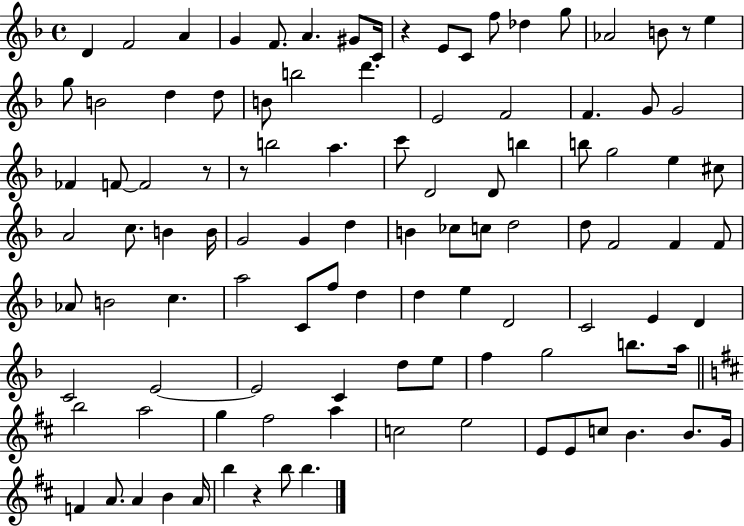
D4/q F4/h A4/q G4/q F4/e. A4/q. G#4/e C4/s R/q E4/e C4/e F5/e Db5/q G5/e Ab4/h B4/e R/e E5/q G5/e B4/h D5/q D5/e B4/e B5/h D6/q. E4/h F4/h F4/q. G4/e G4/h Fb4/q F4/e F4/h R/e R/e B5/h A5/q. C6/e D4/h D4/e B5/q B5/e G5/h E5/q C#5/e A4/h C5/e. B4/q B4/s G4/h G4/q D5/q B4/q Cb5/e C5/e D5/h D5/e F4/h F4/q F4/e Ab4/e B4/h C5/q. A5/h C4/e F5/e D5/q D5/q E5/q D4/h C4/h E4/q D4/q C4/h E4/h E4/h C4/q D5/e E5/e F5/q G5/h B5/e. A5/s B5/h A5/h G5/q F#5/h A5/q C5/h E5/h E4/e E4/e C5/e B4/q. B4/e. G4/s F4/q A4/e. A4/q B4/q A4/s B5/q R/q B5/e B5/q.